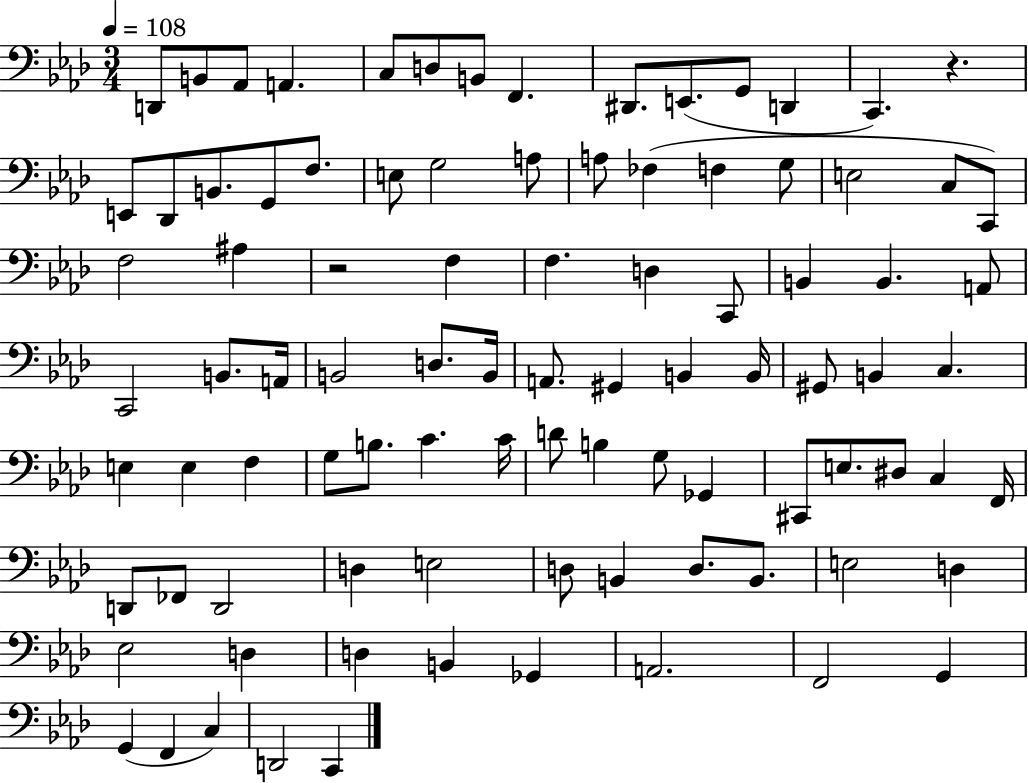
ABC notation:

X:1
T:
M:3/4
L:1/8
Q:1/4=108
K:Ab clef=bass
=D,, =B,, A,, =A,,3 | C, =D, =B,, F,,3 | ^D,,3/2 (=E,,3/2 G,, =D,,2 | C,,3) z3 |
=E,, D,, =B,,3/2 G,, F,3/2 | =E, G,4 =A, | =A, (_F,2 =F,2 G, | =E,4 C, C,,) |
F,4 ^A,2 | z4 F,2 | F,3 =D,2 C,, | =B,,2 =B,,3 =A,, |
C,,4 =B,,3/2 =A,,/2 | =B,,4 =D,3/2 =B,,/2 | =A,,3/2 ^G,,2 =B,,2 =B,,/2 | ^G,, =B,,2 C,3 |
=E,2 =E,2 F,2 | G, =B,3/2 C3 C/2 | =D =B,2 G, _G,,2 | ^C,, =E,3/2 ^D, =C,2 F,,/2 |
=D,, _F,, =D,,4 | =D,2 =E,4 | =D, =B,,2 =D,3/2 =B,,3/2 | =E,4 =D,2 |
E,4 =D,2 | =D,2 =B,,2 _G,,2 | =A,,6 | F,,4 G,,2 |
(G,,2 F,,2 C,2) | =D,,4 C,,2 |]